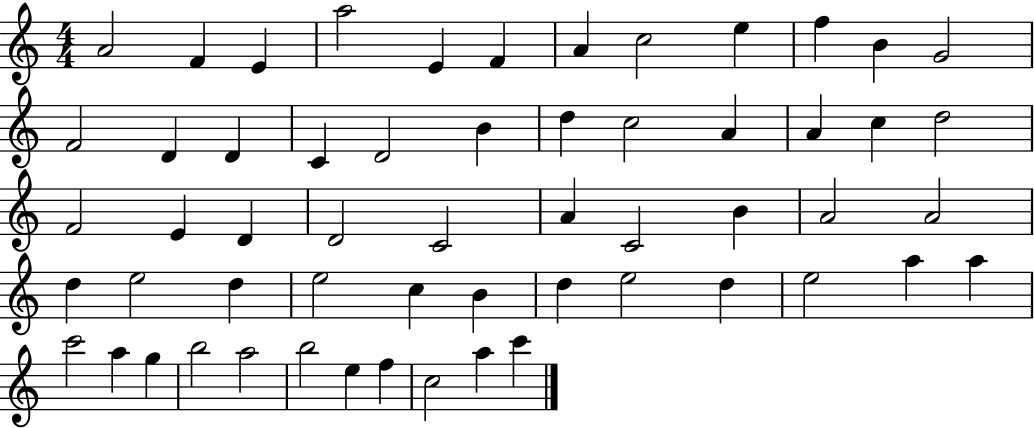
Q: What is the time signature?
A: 4/4